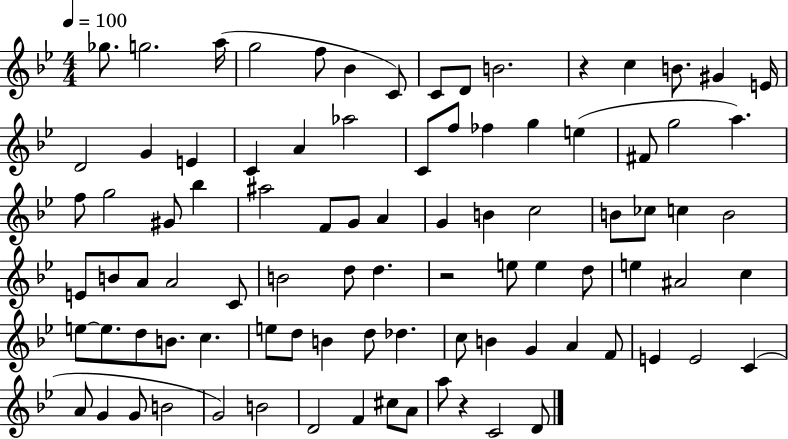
X:1
T:
M:4/4
L:1/8
Q:1/4=100
K:Bb
_g3/2 =g6 (a/2 | g4 f B2 C) | C D =B6 | z2 c2 =B3/2 ^G2 =E/2 |
D4 G2 =E2 | C2 A2 _a4 | C f _f2 g2 (=e2 | ^F g4 a3) |
f g4 ^G b2 | ^a4 F G =A2 | G2 =B2 c4 | =B _c =c2 =B4 |
=E =B A A4 C | =B4 d d3 | z4 =e =e2 d | =e2 ^A4 c2 |
=e- =e3/2 d =B3/2 c3 | =e d =B2 d _d3 | c =B2 G2 A2 F | =E2 =E4 (C2 |
A G2 G =B4 | G4) =B4 | D4 F2 ^c A | a z2 C4 D |]